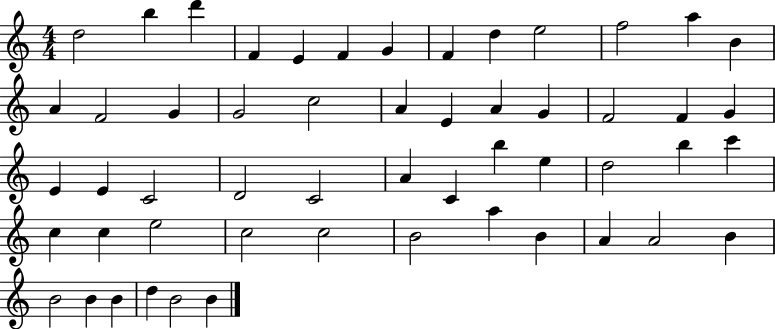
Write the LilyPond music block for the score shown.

{
  \clef treble
  \numericTimeSignature
  \time 4/4
  \key c \major
  d''2 b''4 d'''4 | f'4 e'4 f'4 g'4 | f'4 d''4 e''2 | f''2 a''4 b'4 | \break a'4 f'2 g'4 | g'2 c''2 | a'4 e'4 a'4 g'4 | f'2 f'4 g'4 | \break e'4 e'4 c'2 | d'2 c'2 | a'4 c'4 b''4 e''4 | d''2 b''4 c'''4 | \break c''4 c''4 e''2 | c''2 c''2 | b'2 a''4 b'4 | a'4 a'2 b'4 | \break b'2 b'4 b'4 | d''4 b'2 b'4 | \bar "|."
}